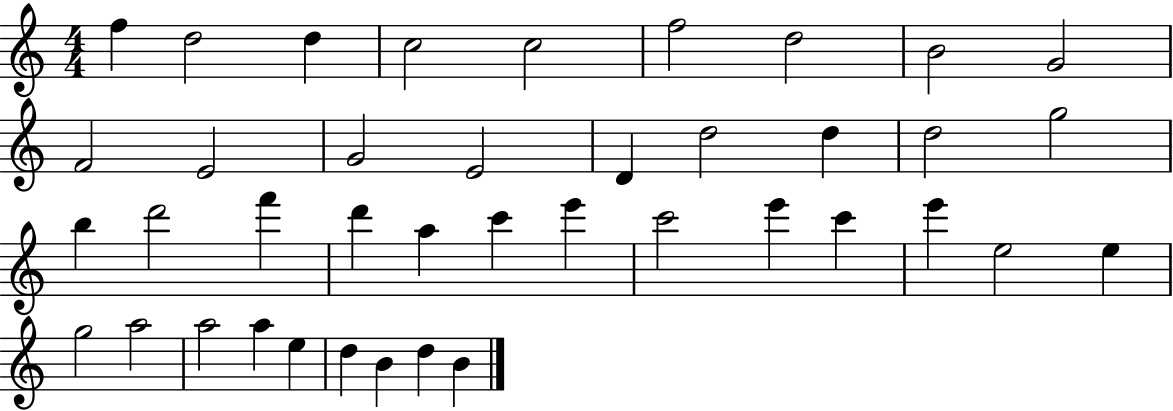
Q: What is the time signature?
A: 4/4